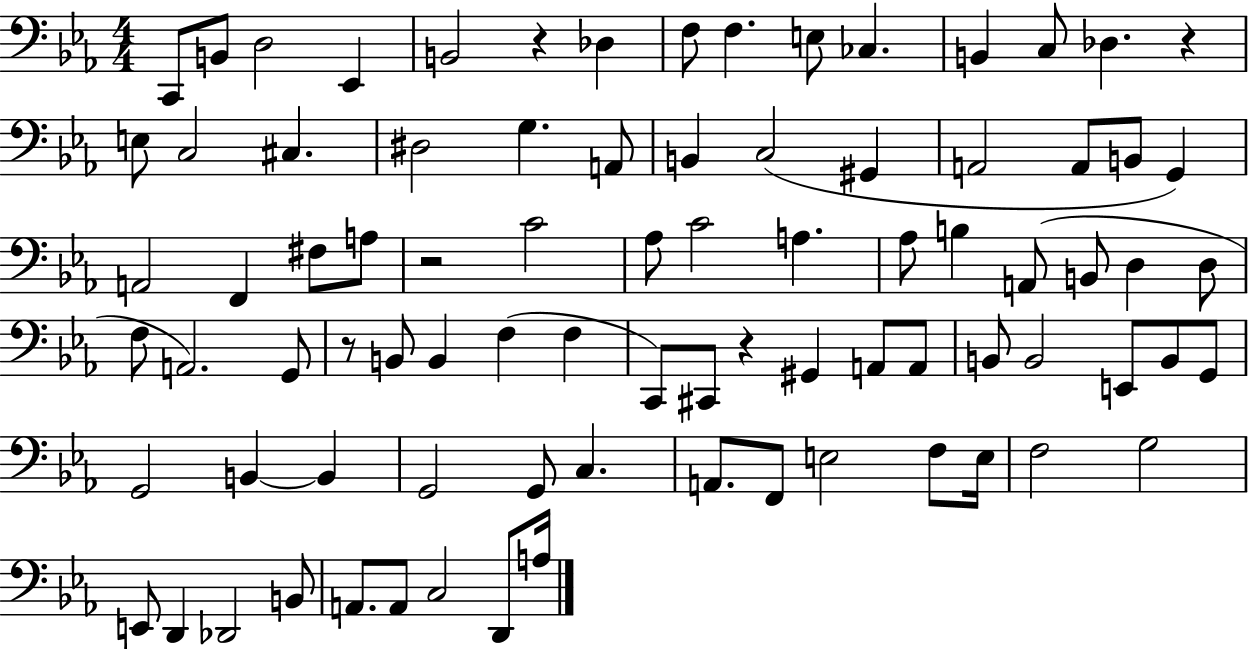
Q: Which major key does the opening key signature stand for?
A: Eb major